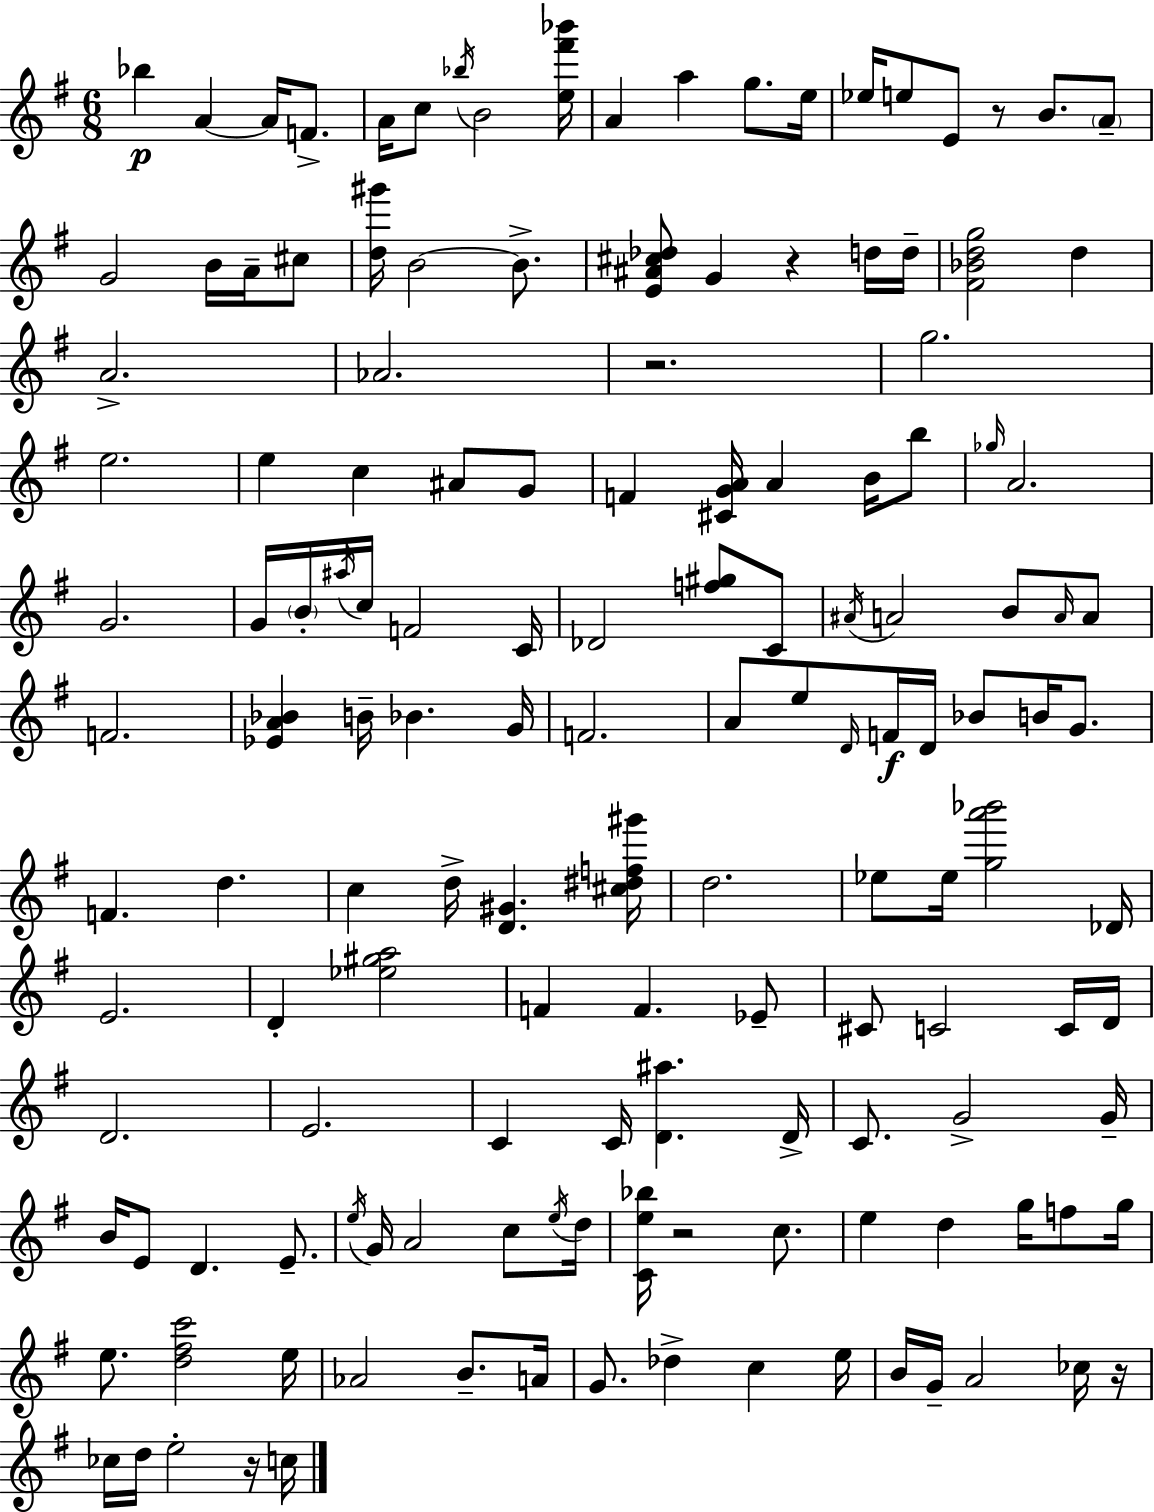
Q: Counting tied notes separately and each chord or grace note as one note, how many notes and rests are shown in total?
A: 146